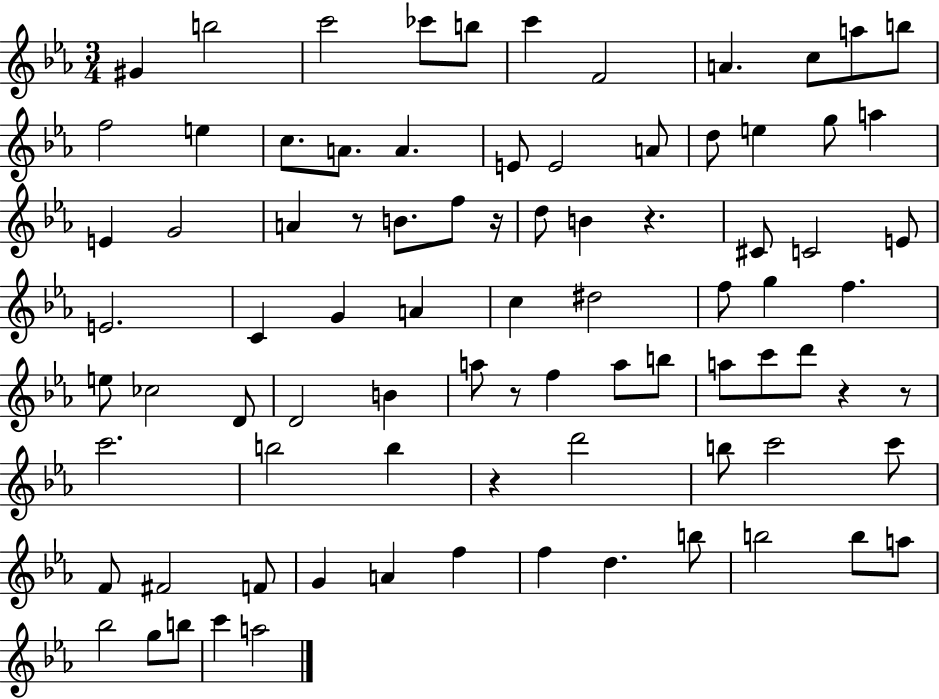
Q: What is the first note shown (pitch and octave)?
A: G#4